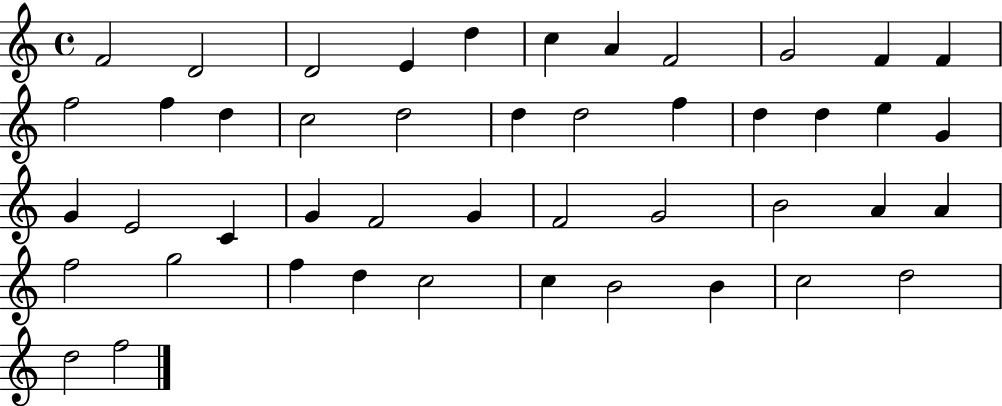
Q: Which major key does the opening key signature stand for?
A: C major